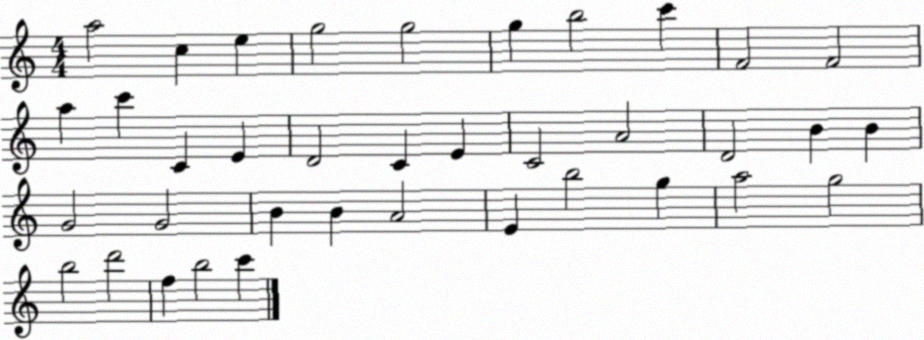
X:1
T:
M:4/4
L:1/8
K:C
a4 c2 e2 | g4 g4 | g2 b4 c'2 | F4 F4 |
a2 c'2 C2 E2 | D4 C2 E2 | C4 A4 | D4 B2 B2 |
G4 G4 | B2 B2 A4 | E2 b4 g2 | a4 g4 |
b4 d'4 | f2 b4 c'2 |]